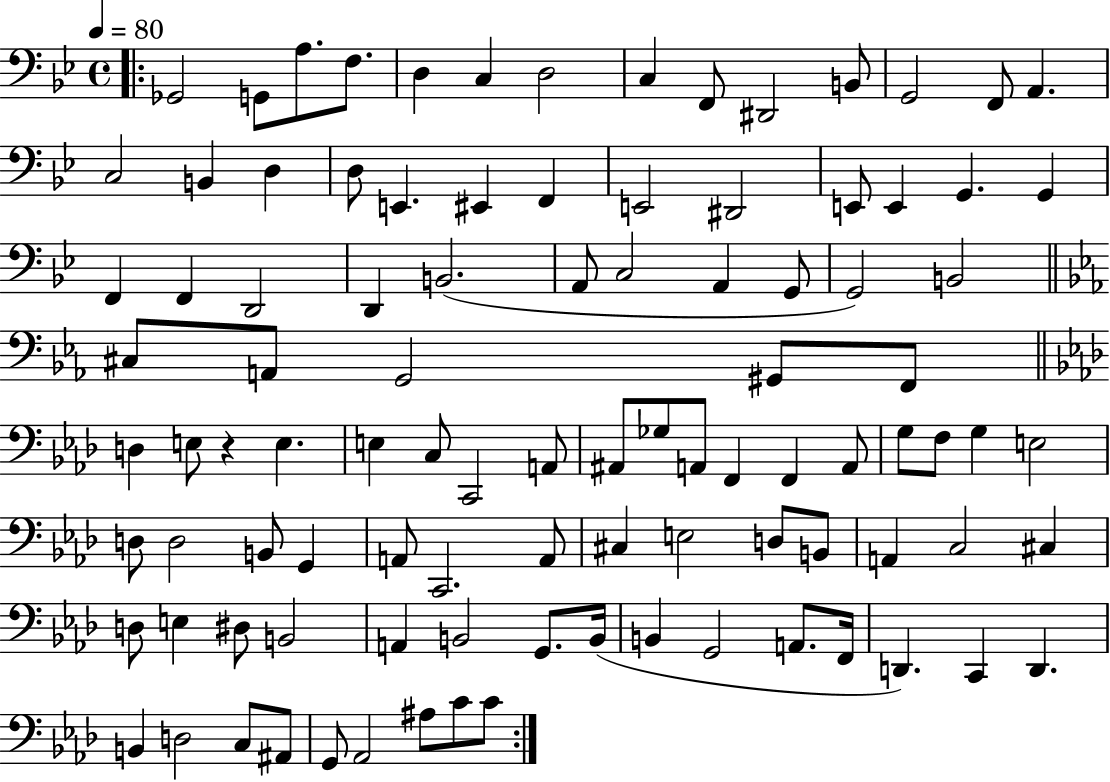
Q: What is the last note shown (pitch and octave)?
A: C4